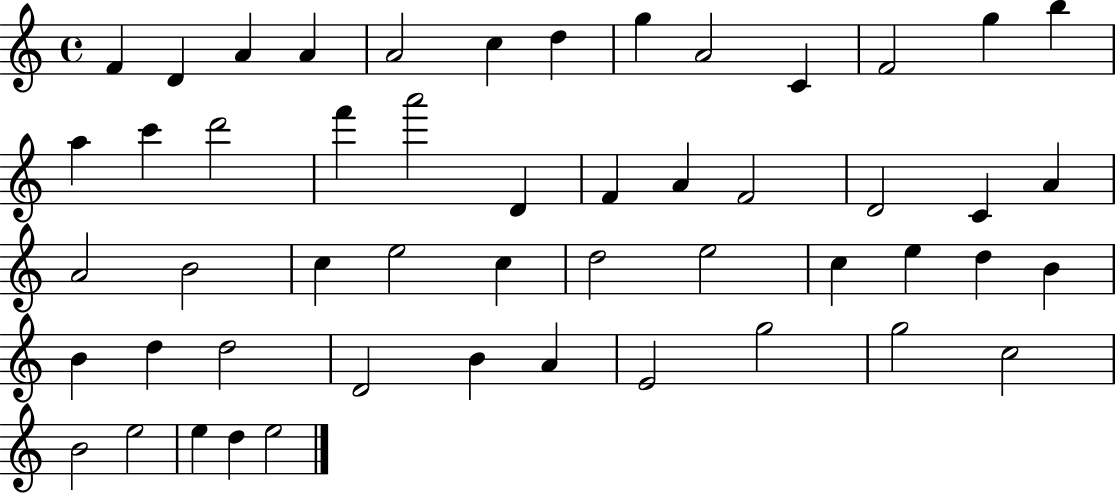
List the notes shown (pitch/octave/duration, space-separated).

F4/q D4/q A4/q A4/q A4/h C5/q D5/q G5/q A4/h C4/q F4/h G5/q B5/q A5/q C6/q D6/h F6/q A6/h D4/q F4/q A4/q F4/h D4/h C4/q A4/q A4/h B4/h C5/q E5/h C5/q D5/h E5/h C5/q E5/q D5/q B4/q B4/q D5/q D5/h D4/h B4/q A4/q E4/h G5/h G5/h C5/h B4/h E5/h E5/q D5/q E5/h